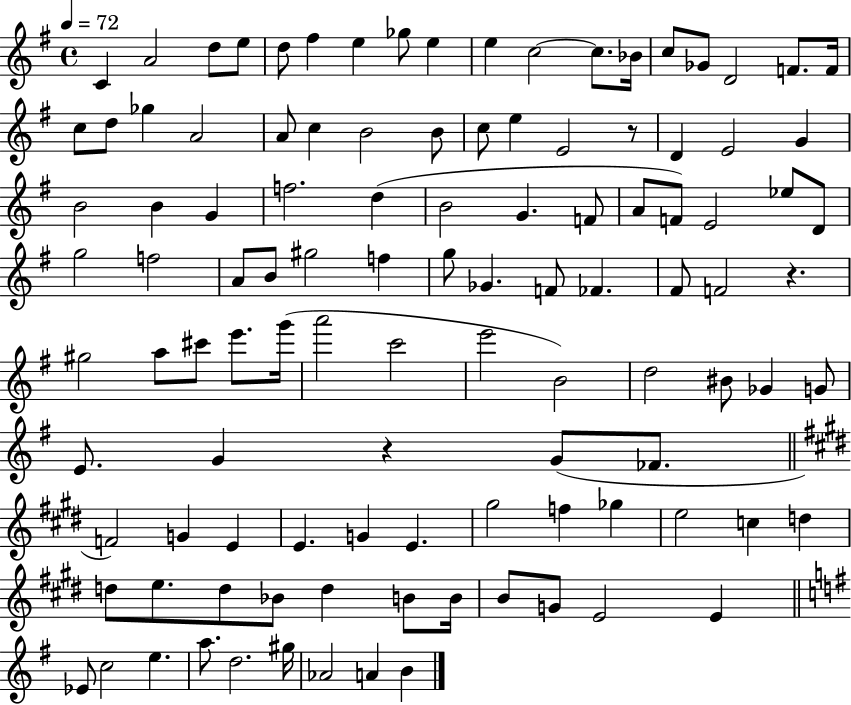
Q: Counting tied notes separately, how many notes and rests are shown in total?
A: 109